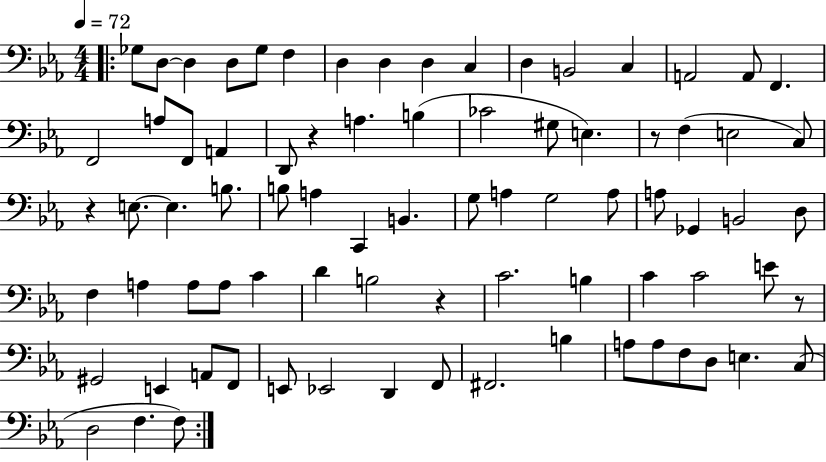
{
  \clef bass
  \numericTimeSignature
  \time 4/4
  \key ees \major
  \tempo 4 = 72
  \repeat volta 2 { \bar ".|:" ges8 d8~ d4 d8 ges8 f4 | d4 d4 d4 c4 | d4 b,2 c4 | a,2 a,8 f,4. | \break f,2 a8 f,8 a,4 | d,8 r4 a4. b4( | ces'2 gis8 e4.) | r8 f4( e2 c8) | \break r4 e8.~ e4. b8. | b8 a4 c,4 b,4. | g8 a4 g2 a8 | a8 ges,4 b,2 d8 | \break f4 a4 a8 a8 c'4 | d'4 b2 r4 | c'2. b4 | c'4 c'2 e'8 r8 | \break gis,2 e,4 a,8 f,8 | e,8 ees,2 d,4 f,8 | fis,2. b4 | a8 a8 f8 d8 e4. c8( | \break d2 f4. f8) | }
}